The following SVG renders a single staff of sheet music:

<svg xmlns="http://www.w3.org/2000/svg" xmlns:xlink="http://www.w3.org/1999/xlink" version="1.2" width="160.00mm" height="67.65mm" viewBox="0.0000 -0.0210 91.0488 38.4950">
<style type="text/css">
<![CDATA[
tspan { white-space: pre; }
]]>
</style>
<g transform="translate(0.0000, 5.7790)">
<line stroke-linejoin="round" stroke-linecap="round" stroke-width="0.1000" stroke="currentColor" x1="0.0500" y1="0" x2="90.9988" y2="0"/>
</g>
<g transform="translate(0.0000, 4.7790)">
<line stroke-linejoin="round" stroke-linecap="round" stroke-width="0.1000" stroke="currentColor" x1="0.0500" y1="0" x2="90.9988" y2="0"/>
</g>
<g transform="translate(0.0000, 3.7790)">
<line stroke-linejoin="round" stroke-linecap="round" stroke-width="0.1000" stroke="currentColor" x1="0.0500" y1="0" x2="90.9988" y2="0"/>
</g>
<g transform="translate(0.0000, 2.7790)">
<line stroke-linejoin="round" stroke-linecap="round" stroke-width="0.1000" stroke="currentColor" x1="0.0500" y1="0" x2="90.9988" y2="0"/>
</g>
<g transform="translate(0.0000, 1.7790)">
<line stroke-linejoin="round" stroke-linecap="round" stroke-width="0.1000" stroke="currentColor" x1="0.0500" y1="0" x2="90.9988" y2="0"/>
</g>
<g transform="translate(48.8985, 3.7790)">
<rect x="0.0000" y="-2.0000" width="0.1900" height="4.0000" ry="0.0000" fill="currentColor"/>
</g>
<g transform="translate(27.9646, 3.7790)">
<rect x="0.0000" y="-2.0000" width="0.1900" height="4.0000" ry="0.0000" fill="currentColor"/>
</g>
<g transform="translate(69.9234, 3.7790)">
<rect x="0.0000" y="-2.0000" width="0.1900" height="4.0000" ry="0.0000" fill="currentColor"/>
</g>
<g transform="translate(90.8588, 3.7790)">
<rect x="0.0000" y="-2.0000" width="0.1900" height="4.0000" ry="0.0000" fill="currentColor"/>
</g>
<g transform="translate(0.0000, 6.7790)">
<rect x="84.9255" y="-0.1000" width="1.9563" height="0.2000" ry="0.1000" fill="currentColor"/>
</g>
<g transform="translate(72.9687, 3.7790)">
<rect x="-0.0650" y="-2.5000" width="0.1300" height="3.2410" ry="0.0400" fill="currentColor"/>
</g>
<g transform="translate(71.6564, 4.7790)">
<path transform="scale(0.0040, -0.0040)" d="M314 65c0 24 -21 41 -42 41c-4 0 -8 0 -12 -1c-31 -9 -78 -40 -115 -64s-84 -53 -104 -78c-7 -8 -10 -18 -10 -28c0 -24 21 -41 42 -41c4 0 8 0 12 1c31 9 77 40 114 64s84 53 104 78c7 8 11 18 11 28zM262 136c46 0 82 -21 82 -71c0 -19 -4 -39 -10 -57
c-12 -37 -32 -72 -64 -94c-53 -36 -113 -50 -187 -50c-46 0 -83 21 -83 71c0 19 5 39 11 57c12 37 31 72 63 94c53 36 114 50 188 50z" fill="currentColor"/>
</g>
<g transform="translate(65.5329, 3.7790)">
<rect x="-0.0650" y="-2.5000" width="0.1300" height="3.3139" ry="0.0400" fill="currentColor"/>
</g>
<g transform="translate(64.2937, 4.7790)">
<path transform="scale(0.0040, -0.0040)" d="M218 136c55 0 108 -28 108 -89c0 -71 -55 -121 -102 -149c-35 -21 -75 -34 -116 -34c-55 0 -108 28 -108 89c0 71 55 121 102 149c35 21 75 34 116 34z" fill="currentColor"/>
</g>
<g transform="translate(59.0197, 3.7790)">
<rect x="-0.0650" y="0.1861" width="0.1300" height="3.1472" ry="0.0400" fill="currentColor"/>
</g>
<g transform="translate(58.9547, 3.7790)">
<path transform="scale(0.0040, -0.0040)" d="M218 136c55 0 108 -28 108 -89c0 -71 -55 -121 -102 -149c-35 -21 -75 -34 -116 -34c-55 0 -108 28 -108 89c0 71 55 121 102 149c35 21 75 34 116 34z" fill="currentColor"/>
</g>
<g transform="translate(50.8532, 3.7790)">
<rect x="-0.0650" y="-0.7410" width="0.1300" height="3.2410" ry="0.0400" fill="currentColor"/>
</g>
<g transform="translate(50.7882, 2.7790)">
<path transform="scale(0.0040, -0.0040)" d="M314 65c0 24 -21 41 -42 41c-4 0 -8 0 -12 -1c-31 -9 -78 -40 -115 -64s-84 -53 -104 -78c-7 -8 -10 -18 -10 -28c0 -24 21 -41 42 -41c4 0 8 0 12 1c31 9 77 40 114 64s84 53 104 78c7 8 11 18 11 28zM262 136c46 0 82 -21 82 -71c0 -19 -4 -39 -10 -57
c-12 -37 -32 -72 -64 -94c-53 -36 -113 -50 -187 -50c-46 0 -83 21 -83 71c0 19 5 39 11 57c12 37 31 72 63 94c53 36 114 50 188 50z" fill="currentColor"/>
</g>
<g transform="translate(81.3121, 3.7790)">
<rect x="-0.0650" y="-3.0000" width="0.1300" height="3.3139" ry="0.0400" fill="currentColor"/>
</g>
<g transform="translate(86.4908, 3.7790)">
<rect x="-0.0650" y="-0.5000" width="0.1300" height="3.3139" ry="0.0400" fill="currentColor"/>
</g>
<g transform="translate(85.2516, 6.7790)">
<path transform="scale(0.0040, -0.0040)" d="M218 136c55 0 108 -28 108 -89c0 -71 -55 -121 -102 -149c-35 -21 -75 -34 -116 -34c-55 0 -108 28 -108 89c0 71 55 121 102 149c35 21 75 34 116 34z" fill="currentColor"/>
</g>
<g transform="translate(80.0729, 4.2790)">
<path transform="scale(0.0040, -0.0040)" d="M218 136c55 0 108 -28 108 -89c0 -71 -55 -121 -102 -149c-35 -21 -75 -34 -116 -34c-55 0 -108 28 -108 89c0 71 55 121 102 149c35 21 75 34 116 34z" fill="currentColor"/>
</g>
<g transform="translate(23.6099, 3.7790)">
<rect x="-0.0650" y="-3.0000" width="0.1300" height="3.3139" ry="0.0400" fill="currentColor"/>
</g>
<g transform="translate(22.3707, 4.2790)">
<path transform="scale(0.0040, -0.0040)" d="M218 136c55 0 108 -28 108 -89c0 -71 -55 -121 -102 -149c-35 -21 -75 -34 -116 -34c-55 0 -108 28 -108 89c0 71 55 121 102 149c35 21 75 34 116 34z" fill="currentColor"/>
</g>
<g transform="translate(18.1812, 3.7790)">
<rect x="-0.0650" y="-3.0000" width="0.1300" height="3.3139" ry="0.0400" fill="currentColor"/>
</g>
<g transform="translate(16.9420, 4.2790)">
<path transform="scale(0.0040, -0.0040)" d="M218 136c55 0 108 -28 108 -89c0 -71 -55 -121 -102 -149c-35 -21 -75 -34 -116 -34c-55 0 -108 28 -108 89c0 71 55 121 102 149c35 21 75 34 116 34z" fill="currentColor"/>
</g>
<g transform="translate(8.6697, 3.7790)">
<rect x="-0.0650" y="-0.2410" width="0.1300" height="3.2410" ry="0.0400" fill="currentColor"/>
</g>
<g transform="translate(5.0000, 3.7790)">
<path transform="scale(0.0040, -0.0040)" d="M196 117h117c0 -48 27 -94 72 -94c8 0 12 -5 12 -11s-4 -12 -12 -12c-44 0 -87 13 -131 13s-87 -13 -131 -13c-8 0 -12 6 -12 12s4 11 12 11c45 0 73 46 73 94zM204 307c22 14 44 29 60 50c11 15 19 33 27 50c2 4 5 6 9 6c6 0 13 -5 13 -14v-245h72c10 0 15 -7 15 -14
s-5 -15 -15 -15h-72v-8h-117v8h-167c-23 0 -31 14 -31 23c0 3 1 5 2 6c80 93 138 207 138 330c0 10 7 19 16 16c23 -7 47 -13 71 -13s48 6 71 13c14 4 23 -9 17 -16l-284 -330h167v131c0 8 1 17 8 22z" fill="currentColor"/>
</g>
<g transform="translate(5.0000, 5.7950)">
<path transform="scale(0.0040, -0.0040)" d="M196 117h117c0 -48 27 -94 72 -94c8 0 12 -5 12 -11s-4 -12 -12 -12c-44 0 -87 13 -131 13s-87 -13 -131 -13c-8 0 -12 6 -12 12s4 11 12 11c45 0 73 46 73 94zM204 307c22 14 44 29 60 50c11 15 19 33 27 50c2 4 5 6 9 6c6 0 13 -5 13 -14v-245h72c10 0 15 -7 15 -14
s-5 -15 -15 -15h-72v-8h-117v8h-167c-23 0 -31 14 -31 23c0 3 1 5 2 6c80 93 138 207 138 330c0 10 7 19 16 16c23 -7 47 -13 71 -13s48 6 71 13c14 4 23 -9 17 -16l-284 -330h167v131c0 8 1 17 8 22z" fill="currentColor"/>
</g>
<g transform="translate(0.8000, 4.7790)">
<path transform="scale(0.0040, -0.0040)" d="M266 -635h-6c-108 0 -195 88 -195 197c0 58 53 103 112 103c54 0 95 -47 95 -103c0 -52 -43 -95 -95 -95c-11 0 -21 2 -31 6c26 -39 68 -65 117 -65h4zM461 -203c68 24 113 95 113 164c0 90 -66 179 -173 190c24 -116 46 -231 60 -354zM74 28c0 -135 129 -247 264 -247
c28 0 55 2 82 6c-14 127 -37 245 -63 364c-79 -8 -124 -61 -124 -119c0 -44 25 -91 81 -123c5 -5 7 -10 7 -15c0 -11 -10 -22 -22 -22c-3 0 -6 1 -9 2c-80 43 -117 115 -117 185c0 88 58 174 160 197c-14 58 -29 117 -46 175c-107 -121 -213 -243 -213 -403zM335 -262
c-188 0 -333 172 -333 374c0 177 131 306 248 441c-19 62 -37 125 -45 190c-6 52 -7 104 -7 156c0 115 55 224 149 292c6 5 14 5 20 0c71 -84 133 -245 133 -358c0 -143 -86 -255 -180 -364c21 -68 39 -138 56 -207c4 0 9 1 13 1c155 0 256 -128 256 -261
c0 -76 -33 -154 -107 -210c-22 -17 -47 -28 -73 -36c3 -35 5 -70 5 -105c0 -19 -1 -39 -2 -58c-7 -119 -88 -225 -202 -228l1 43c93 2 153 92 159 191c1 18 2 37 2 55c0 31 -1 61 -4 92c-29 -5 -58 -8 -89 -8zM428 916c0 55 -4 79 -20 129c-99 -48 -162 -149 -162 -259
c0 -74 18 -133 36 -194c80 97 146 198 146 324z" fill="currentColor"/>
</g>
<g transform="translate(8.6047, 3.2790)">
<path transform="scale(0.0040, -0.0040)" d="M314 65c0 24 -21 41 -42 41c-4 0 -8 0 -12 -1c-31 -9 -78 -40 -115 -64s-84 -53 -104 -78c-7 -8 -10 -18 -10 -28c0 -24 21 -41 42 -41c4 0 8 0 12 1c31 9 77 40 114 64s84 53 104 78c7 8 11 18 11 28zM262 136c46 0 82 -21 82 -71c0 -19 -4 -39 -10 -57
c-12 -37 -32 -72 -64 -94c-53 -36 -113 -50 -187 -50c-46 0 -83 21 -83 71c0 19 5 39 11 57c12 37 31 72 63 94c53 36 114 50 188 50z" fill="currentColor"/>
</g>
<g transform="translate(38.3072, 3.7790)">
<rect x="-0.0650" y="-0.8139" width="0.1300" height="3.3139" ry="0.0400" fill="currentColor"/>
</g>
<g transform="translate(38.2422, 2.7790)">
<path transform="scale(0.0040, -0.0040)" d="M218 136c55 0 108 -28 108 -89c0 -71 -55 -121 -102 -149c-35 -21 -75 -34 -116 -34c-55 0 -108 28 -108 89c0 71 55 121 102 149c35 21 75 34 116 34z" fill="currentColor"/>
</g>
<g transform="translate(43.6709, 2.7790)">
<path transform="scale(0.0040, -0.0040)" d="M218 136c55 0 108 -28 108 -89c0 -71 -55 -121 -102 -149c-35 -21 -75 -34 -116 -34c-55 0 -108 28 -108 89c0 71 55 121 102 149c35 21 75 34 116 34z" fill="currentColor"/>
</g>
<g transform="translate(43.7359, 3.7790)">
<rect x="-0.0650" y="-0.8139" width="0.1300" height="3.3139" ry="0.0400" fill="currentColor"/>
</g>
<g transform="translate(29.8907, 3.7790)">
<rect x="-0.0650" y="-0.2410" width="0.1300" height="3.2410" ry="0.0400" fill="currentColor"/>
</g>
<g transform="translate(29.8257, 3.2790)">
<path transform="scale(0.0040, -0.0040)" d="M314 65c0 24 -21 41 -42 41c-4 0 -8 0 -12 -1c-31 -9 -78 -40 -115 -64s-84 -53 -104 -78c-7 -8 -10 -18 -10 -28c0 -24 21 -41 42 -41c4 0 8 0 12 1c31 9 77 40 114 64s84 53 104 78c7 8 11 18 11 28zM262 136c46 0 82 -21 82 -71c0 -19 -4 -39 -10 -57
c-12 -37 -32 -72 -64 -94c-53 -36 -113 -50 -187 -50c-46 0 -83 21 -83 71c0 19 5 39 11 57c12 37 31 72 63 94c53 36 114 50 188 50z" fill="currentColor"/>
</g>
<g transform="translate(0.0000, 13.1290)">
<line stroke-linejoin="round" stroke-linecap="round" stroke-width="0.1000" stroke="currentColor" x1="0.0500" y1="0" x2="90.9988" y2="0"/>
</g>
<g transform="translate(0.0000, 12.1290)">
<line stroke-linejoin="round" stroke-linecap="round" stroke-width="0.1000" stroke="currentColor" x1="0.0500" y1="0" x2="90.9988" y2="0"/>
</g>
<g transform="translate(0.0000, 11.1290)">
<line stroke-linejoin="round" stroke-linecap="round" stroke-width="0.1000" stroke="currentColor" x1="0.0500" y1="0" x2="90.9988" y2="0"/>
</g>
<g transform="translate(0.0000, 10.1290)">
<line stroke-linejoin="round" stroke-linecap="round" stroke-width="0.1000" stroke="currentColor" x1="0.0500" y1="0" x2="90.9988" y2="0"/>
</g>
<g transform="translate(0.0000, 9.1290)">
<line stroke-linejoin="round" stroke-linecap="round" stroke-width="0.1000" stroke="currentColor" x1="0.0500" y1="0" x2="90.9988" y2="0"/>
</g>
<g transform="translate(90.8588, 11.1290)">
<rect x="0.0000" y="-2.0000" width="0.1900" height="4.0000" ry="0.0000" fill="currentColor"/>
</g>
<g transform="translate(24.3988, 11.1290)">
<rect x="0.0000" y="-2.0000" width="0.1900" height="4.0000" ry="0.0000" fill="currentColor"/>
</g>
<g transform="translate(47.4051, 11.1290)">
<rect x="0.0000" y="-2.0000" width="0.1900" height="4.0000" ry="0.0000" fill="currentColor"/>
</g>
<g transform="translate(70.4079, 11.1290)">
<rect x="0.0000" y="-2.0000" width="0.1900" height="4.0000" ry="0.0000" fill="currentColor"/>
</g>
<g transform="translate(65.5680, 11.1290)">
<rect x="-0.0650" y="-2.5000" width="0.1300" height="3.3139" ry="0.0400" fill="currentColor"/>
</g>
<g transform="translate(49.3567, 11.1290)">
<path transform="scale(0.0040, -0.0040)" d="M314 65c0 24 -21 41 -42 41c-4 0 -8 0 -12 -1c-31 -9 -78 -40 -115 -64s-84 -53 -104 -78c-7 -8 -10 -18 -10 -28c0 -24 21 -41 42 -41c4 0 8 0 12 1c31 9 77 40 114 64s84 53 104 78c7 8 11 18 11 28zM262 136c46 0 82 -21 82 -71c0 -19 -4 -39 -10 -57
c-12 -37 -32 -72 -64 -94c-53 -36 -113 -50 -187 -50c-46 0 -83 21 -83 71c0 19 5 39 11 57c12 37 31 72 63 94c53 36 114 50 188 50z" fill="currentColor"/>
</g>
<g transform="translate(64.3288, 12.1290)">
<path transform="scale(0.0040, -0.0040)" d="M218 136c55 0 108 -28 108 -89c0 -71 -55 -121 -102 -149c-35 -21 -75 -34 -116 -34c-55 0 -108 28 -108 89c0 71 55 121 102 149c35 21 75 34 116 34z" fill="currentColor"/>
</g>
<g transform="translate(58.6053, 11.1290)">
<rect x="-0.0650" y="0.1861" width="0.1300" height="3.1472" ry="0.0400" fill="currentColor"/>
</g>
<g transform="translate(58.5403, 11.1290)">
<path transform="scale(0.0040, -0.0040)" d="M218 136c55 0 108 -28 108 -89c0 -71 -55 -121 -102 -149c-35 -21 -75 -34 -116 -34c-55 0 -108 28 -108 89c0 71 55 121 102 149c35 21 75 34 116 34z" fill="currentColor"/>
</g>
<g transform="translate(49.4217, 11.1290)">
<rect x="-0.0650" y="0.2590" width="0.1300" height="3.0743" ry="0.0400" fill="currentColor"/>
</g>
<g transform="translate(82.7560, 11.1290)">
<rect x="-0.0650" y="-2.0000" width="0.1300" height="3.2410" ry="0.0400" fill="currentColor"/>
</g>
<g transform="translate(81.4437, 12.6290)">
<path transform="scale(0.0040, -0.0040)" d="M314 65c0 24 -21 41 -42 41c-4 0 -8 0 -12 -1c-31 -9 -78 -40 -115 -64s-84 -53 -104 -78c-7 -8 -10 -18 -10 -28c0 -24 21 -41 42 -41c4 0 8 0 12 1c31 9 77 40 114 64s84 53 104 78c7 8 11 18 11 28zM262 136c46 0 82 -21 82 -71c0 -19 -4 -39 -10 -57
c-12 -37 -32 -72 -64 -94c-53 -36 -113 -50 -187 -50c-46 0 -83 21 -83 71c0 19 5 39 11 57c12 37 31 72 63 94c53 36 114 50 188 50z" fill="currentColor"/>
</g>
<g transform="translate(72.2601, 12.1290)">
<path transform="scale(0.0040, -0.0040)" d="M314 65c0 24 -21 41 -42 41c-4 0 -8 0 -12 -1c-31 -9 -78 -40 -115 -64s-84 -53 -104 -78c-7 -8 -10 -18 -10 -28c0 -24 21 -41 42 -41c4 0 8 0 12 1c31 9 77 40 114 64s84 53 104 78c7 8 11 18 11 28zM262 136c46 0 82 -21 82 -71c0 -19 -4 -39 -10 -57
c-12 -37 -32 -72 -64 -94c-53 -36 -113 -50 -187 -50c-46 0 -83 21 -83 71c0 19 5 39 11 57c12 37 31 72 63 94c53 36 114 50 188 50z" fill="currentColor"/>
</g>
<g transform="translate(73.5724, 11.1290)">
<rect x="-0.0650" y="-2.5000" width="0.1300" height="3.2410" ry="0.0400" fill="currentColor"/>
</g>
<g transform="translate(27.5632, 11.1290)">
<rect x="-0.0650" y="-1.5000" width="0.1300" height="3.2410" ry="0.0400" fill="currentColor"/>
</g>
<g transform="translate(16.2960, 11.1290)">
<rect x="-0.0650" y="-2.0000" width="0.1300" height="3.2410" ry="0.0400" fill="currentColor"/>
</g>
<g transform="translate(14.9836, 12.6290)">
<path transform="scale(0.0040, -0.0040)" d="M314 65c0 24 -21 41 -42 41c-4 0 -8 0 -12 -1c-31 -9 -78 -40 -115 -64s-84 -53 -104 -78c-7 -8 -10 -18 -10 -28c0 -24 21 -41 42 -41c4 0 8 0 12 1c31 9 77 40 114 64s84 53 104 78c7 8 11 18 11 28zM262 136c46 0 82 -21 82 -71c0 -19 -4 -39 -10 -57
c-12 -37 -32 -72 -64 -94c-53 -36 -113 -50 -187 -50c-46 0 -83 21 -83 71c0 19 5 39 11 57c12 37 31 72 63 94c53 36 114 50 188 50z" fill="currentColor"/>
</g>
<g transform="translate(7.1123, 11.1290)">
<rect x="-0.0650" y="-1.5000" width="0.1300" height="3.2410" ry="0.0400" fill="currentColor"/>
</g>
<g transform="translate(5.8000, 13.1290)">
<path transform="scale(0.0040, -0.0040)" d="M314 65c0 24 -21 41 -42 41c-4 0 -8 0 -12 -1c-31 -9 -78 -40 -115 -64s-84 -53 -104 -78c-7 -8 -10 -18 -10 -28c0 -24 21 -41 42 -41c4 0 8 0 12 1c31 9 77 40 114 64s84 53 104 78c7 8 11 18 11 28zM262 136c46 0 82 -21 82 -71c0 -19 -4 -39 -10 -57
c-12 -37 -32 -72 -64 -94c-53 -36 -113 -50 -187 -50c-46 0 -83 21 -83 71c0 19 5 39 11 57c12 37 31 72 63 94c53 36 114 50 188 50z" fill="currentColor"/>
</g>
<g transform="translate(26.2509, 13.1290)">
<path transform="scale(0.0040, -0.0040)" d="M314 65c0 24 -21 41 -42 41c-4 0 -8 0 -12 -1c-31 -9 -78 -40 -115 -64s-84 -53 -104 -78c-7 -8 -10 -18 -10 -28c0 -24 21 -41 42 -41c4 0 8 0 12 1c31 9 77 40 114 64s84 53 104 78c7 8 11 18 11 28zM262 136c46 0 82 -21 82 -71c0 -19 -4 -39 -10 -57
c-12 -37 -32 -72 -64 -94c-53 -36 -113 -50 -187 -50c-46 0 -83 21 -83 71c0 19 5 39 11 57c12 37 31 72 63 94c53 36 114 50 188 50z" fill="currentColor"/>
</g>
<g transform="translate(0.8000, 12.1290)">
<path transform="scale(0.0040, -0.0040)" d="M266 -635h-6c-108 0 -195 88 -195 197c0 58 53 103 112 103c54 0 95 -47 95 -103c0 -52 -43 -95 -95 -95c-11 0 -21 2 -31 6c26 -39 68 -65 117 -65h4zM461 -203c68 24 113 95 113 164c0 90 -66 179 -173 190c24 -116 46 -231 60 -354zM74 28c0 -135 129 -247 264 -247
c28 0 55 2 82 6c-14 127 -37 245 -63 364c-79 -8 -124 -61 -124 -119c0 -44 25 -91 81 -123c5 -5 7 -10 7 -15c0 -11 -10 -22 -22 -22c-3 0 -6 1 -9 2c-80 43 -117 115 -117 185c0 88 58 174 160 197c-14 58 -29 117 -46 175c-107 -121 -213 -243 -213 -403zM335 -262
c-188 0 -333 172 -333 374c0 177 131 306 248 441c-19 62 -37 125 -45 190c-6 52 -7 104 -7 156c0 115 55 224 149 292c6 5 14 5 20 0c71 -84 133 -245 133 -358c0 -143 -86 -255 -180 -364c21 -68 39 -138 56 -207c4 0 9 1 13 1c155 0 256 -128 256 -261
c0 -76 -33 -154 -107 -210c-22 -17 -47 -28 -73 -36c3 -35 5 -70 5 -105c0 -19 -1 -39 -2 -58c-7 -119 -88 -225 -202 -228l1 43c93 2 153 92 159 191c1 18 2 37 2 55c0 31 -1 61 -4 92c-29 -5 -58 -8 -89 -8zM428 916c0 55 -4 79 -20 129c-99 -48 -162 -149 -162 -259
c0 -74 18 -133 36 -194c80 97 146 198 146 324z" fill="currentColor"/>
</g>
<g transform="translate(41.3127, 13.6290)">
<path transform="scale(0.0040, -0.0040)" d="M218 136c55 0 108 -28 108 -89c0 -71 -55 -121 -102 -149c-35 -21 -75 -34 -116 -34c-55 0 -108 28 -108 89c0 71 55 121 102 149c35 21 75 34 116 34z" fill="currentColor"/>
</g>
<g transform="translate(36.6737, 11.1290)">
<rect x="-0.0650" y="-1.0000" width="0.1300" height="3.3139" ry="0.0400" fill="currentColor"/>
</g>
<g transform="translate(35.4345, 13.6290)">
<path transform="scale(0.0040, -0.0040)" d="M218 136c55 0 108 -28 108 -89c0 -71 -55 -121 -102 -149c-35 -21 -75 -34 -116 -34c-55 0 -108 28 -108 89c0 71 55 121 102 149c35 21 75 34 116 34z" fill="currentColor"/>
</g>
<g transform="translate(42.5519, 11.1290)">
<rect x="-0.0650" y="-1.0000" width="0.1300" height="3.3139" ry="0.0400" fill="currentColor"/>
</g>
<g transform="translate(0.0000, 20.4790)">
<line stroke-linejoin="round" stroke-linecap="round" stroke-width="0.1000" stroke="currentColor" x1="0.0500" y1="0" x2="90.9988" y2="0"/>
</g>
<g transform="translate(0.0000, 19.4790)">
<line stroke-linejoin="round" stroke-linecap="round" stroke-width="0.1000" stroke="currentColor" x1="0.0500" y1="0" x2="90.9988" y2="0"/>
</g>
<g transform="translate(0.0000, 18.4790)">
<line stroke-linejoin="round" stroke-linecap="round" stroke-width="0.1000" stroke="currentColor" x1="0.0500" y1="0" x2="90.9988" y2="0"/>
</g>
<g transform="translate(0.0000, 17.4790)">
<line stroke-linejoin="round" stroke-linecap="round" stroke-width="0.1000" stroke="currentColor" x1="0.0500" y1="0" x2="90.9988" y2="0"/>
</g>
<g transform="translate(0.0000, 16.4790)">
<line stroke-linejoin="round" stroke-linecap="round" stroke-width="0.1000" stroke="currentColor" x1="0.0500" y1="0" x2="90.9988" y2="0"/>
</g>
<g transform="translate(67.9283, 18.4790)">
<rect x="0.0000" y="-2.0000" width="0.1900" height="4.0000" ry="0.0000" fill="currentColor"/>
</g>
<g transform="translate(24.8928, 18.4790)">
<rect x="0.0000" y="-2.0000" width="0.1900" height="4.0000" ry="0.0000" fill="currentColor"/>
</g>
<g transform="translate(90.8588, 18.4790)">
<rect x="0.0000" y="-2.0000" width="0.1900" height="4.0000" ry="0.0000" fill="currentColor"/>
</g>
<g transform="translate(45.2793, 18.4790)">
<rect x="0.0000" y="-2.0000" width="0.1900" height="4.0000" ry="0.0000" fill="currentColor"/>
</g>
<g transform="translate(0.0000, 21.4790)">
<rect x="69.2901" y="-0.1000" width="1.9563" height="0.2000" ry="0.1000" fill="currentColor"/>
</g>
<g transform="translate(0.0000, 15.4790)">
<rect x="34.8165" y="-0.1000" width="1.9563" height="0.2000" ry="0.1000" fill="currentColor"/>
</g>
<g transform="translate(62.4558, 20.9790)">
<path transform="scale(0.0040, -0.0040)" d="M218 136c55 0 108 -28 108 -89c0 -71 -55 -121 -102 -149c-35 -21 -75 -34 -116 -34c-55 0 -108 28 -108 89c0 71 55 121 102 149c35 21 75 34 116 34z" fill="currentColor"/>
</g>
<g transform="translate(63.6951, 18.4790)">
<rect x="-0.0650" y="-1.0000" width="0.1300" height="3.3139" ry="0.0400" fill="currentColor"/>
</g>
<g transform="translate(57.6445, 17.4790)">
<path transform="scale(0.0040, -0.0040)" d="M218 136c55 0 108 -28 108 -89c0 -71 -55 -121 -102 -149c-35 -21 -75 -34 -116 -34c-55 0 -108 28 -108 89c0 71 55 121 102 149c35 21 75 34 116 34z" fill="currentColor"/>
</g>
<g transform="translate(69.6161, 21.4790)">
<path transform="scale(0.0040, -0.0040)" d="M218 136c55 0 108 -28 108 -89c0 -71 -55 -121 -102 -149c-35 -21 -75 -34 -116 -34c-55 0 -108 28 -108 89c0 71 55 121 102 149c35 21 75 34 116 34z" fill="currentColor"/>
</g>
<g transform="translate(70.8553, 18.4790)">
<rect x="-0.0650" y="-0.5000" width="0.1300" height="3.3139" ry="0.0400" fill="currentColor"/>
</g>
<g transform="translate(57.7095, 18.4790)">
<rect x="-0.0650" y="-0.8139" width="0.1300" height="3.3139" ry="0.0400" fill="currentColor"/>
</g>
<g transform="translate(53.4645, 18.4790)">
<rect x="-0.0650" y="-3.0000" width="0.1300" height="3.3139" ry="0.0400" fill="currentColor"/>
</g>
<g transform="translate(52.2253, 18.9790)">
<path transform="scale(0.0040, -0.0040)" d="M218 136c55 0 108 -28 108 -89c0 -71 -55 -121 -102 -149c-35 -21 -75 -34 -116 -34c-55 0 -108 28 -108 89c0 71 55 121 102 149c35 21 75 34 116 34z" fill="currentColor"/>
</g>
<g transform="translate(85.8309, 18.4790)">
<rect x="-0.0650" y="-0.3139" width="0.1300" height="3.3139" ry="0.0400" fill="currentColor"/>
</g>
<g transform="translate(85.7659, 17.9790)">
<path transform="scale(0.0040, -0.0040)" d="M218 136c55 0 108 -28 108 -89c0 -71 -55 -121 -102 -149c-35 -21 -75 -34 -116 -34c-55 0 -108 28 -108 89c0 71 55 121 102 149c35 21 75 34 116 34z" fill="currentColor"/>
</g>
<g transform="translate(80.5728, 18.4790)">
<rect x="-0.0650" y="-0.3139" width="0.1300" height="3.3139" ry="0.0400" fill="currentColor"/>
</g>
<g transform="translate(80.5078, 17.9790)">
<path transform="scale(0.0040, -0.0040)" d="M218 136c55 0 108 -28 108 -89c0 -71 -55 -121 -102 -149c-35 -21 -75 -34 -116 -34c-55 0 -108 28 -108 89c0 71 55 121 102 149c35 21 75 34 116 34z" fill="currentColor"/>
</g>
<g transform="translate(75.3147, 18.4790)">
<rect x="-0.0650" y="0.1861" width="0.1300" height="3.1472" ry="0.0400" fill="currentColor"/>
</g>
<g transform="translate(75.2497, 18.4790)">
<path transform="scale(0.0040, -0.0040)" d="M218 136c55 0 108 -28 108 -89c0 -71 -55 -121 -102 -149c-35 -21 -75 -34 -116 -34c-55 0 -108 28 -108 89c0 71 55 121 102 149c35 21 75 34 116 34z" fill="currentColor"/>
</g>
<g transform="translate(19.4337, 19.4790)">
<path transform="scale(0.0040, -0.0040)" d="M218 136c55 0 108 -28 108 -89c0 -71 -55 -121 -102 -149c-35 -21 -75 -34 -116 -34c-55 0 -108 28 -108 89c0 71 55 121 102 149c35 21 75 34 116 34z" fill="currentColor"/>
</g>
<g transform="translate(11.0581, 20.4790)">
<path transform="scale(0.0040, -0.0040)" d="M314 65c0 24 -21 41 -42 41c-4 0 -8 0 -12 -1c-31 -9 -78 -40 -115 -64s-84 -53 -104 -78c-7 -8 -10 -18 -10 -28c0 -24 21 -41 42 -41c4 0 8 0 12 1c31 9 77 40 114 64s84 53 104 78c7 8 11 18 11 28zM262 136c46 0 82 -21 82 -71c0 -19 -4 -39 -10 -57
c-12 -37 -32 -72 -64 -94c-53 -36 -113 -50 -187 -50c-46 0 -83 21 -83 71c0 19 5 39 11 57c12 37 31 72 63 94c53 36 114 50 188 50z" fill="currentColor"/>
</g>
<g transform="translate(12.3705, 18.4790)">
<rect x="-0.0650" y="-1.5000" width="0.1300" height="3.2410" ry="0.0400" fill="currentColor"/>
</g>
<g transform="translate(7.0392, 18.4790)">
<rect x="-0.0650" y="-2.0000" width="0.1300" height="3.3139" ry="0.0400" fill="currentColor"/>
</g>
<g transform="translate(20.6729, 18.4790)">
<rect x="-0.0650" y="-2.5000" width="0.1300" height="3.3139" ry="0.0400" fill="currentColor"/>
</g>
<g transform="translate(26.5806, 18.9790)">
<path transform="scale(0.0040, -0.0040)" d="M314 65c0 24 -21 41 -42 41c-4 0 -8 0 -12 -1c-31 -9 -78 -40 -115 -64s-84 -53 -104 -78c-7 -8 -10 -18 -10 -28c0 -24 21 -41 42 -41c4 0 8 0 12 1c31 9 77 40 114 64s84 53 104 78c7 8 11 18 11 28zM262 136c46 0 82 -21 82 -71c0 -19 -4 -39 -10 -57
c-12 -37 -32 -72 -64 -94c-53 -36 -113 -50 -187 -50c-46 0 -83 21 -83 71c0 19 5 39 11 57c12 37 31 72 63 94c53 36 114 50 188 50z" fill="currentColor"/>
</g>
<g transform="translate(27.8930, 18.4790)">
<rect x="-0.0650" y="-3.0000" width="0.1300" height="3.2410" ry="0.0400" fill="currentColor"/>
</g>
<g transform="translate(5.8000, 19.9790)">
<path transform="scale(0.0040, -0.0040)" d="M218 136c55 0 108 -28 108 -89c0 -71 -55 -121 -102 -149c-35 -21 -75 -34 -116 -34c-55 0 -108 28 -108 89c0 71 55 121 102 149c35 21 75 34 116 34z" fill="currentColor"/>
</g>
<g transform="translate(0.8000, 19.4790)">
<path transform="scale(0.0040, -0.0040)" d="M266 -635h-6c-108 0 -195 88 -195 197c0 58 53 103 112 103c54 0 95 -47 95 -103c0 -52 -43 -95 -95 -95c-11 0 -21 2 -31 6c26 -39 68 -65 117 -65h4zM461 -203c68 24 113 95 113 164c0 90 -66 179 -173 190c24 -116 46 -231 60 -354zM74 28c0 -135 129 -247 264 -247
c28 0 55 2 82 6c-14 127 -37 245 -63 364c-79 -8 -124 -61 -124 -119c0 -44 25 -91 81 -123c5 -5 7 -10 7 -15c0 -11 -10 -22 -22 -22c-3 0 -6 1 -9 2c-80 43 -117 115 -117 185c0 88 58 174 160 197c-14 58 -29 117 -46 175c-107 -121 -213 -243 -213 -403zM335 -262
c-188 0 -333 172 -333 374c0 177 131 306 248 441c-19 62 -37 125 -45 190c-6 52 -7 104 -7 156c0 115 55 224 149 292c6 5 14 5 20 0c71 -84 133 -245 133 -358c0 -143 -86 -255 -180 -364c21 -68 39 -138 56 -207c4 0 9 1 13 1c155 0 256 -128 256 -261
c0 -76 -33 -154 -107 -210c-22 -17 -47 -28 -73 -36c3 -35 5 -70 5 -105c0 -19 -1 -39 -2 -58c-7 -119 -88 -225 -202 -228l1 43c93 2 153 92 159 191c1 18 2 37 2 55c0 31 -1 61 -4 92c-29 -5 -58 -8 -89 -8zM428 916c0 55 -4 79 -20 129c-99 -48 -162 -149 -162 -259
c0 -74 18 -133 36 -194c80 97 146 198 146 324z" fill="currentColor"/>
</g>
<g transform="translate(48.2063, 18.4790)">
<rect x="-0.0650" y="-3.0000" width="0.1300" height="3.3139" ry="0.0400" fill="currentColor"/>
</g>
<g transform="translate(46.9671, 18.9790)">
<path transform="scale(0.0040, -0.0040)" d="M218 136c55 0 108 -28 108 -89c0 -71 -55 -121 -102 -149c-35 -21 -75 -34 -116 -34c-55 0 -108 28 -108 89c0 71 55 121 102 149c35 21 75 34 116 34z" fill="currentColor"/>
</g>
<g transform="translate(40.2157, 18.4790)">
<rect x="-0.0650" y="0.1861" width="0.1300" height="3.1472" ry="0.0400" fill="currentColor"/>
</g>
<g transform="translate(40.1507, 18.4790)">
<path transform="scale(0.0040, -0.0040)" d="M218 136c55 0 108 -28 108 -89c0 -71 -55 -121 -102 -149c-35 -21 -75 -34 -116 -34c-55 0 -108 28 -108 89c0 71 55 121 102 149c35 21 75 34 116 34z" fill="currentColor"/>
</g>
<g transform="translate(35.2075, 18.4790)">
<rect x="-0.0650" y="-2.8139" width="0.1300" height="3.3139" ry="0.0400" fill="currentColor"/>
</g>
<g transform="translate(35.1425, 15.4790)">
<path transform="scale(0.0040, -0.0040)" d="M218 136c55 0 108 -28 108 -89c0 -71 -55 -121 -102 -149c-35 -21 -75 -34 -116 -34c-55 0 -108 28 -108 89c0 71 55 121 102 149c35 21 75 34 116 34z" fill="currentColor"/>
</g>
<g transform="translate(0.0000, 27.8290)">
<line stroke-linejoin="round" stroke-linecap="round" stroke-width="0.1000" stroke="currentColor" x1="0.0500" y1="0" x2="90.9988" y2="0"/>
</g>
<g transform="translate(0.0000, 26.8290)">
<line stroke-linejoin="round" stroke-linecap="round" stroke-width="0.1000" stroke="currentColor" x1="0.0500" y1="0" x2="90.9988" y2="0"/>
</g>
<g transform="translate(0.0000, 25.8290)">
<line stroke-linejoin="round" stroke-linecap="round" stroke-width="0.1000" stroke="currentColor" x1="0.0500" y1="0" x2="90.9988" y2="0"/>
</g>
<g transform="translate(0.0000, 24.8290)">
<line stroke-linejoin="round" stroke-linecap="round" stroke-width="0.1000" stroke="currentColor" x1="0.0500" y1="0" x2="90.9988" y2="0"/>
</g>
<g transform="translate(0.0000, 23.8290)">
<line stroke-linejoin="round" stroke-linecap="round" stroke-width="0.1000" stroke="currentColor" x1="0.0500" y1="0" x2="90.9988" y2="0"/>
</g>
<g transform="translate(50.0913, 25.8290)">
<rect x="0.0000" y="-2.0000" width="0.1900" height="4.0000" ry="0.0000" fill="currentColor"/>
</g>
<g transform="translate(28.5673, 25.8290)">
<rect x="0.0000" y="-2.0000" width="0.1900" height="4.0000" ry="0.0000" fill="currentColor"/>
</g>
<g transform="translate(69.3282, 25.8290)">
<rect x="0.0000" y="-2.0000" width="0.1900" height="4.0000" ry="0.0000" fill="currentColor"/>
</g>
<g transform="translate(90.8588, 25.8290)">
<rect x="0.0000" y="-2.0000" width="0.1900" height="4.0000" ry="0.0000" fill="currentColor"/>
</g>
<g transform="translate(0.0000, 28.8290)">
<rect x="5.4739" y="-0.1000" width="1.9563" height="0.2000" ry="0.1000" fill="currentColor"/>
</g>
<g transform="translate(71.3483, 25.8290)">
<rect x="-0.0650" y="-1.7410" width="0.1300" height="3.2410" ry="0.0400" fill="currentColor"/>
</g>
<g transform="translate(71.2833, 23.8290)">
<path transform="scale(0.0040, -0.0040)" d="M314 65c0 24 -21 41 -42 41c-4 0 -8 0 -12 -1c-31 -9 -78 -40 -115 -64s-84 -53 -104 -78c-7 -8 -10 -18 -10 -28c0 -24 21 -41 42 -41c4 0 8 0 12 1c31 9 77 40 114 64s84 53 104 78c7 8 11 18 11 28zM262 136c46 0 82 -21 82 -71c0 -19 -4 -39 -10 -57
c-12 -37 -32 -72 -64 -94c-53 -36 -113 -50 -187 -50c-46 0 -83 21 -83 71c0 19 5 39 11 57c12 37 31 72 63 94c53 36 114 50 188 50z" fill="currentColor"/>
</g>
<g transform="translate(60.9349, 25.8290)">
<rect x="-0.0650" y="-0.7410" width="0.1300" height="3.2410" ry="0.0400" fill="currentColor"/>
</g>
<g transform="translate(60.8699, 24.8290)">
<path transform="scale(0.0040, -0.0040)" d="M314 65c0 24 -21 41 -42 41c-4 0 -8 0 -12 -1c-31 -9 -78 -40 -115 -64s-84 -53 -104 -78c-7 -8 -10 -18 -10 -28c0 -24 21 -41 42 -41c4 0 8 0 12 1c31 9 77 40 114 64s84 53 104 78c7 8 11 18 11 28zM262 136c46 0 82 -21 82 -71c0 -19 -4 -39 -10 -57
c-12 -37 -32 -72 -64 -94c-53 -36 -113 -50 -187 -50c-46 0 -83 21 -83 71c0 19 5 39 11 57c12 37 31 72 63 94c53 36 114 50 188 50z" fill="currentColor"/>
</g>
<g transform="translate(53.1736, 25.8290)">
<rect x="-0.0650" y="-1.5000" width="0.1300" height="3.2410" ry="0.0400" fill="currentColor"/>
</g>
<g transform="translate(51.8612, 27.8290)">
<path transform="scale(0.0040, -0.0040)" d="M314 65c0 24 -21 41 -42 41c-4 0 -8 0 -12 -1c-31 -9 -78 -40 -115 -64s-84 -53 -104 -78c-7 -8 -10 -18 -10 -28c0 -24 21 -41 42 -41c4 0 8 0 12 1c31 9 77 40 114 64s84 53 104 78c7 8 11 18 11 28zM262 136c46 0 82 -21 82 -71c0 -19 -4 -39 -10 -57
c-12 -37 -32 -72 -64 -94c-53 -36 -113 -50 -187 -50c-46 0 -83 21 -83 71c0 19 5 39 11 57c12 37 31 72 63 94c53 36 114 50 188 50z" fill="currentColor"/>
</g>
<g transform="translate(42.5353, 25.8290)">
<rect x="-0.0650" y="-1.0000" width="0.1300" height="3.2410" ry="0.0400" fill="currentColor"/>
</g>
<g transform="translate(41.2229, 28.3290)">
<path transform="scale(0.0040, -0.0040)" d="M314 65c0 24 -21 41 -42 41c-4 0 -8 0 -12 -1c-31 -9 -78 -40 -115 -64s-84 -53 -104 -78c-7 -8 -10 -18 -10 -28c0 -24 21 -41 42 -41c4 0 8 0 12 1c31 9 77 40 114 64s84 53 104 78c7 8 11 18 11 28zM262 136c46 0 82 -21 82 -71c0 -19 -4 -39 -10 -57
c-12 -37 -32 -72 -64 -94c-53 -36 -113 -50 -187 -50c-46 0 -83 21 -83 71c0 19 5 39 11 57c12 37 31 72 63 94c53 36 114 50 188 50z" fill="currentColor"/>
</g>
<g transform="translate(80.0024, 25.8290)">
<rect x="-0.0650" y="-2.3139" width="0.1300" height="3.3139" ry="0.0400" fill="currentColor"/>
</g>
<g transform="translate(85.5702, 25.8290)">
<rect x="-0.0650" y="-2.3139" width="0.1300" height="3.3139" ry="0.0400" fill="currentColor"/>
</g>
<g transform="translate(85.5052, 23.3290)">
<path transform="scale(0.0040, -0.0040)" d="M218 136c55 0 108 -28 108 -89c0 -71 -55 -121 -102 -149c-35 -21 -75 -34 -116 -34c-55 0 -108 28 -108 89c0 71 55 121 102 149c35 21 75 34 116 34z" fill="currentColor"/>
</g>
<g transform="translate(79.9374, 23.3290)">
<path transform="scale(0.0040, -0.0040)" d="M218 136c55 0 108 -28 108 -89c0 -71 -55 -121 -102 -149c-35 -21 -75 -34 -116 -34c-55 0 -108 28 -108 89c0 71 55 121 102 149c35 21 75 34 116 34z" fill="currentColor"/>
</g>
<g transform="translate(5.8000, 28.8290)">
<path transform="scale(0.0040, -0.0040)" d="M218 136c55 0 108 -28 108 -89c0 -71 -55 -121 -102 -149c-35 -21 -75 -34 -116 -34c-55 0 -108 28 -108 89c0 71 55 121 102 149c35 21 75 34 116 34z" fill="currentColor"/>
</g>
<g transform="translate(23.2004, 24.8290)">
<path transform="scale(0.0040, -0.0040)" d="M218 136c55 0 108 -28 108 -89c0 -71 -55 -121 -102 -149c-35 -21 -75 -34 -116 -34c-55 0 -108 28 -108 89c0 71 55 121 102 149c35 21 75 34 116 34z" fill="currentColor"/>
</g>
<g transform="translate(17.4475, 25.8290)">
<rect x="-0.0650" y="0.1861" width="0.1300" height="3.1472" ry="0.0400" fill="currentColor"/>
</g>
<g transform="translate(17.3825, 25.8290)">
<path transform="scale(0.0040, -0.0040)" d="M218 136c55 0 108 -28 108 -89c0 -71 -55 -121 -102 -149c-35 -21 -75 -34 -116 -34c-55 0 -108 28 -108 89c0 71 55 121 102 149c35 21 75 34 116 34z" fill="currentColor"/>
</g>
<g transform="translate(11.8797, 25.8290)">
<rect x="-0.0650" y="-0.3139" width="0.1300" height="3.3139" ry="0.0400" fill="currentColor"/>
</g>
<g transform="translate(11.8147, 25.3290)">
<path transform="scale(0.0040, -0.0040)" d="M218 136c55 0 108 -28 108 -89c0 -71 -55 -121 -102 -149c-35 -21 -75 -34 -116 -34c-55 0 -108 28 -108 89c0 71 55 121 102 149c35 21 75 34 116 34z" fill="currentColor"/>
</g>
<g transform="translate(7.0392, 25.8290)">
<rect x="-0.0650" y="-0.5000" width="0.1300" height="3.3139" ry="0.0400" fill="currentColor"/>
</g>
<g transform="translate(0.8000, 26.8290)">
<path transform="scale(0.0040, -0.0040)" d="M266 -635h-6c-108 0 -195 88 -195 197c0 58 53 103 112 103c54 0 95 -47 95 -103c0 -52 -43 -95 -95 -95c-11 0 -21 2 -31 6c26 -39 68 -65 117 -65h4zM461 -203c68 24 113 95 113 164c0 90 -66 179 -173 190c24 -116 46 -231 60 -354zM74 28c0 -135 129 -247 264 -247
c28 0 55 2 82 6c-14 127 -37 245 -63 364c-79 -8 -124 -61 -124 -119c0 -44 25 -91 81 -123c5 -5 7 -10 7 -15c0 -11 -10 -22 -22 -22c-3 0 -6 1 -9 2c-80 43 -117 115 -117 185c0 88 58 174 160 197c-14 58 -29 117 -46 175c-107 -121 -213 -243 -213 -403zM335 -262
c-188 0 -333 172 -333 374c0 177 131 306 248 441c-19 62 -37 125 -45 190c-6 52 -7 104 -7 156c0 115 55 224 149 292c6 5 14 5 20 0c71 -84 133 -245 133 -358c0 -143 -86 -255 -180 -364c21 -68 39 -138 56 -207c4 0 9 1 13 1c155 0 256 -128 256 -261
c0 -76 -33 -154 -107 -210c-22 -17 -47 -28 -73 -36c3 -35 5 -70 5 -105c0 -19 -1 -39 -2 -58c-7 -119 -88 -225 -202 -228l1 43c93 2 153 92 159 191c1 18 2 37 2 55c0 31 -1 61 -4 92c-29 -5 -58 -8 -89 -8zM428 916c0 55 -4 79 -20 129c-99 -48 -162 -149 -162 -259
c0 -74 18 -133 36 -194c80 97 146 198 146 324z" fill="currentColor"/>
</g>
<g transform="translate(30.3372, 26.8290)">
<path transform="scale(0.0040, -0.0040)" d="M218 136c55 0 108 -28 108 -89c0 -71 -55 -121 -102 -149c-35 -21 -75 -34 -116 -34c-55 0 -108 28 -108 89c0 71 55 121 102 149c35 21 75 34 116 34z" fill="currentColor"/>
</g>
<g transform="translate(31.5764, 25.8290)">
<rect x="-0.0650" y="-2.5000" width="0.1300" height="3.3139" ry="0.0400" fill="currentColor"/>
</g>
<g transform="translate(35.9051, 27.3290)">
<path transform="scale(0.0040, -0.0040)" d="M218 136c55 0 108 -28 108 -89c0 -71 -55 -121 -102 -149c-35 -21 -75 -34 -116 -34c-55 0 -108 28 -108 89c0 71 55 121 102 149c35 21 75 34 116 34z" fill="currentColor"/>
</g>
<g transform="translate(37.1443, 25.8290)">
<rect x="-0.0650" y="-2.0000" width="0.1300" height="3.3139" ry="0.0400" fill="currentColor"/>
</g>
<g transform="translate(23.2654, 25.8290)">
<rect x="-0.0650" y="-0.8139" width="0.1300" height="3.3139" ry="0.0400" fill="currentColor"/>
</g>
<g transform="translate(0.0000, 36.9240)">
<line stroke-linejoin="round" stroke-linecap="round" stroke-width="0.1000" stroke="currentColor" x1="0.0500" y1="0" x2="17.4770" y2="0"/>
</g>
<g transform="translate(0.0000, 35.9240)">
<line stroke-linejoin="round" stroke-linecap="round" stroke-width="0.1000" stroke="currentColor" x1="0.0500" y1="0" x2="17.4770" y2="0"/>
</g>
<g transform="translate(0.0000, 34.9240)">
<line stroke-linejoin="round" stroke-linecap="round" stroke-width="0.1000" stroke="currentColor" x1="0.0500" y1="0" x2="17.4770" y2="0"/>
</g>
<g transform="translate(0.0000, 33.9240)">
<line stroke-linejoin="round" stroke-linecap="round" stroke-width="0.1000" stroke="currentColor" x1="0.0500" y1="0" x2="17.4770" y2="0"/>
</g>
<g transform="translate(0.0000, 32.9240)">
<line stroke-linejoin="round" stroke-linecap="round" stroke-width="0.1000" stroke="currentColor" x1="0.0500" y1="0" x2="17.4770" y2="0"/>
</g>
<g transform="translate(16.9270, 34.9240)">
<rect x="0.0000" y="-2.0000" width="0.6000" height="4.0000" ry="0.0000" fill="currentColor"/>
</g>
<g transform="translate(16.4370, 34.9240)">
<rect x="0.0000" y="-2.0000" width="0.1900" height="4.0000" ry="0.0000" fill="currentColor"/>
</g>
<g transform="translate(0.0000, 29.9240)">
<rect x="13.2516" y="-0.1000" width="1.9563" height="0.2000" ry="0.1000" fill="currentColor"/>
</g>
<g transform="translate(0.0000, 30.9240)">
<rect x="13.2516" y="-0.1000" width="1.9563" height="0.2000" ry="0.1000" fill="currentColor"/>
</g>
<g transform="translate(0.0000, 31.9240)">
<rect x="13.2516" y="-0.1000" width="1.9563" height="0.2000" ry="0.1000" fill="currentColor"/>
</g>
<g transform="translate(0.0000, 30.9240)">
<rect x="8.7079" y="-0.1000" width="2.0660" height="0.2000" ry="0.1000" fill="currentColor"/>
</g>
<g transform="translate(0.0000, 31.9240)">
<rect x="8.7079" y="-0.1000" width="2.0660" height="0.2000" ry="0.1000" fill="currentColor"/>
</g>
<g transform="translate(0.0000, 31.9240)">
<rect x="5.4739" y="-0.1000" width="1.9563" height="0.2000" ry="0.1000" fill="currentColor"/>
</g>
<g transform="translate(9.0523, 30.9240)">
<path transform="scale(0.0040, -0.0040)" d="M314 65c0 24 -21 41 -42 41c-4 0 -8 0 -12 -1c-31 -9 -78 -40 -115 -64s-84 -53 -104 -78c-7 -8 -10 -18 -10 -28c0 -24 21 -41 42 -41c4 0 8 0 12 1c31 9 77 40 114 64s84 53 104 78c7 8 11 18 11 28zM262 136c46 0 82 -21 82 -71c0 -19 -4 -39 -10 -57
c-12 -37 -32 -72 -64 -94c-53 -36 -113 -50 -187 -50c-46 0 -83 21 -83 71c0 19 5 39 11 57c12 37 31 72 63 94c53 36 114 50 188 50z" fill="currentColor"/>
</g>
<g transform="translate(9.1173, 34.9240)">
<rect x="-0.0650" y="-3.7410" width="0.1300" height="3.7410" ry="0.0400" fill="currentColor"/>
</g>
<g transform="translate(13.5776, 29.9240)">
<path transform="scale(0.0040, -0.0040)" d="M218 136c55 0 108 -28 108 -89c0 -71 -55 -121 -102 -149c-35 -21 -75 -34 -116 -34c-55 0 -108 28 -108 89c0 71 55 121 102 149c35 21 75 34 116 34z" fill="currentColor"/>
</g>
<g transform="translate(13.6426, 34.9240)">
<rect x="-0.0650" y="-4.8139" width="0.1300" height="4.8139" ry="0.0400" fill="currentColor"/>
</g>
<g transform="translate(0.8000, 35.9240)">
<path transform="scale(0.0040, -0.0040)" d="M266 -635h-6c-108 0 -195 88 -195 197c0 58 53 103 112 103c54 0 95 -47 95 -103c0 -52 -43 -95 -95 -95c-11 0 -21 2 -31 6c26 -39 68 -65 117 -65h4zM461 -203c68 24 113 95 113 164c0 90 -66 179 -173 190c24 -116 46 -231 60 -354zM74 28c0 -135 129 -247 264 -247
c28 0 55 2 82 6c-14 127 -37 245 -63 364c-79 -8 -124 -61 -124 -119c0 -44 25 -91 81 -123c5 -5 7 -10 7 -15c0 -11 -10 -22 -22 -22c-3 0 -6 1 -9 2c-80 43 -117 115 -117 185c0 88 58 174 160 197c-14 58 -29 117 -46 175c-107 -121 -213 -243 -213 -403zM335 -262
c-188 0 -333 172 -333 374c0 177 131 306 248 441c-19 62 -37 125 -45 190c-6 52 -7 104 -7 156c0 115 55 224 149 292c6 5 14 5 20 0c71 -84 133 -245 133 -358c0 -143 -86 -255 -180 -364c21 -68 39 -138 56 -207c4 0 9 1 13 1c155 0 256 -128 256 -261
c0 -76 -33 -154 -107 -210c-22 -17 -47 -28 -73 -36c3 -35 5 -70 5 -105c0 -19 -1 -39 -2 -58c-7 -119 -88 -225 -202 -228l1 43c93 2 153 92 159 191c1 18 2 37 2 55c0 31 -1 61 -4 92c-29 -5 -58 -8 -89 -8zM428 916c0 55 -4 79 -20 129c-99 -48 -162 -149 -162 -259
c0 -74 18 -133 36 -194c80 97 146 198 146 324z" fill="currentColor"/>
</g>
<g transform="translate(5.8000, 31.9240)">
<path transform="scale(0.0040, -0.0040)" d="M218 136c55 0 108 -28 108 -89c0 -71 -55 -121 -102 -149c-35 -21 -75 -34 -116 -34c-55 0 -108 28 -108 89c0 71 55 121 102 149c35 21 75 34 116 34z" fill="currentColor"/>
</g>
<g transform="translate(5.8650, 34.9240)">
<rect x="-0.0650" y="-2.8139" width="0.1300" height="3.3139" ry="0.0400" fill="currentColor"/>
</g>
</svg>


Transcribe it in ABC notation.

X:1
T:
M:4/4
L:1/8
K:C
c4 A2 A2 | c4 d2 d2 | d4 B2 G2 | G4 A2 C2 |
E4 F4 | E4 D2 D2 | B4 B2 G2 | G4 F4 |
F2 E4 G2 | A4 a2 B2 | A2 A2 d2 D2 | C2 B2 c2 c2 |
C2 c2 B2 d2 | G2 F2 D4 | E4 d4 | f4 g2 g2 |
a2 c'4 e'2 |]